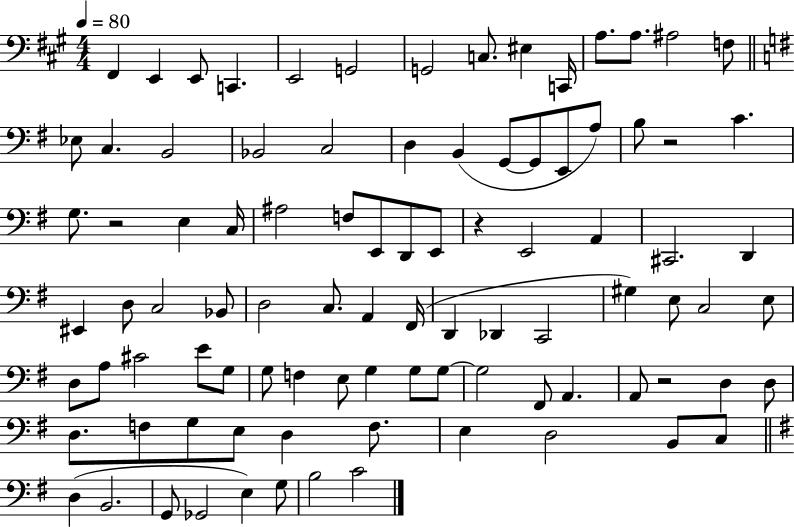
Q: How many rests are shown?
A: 4